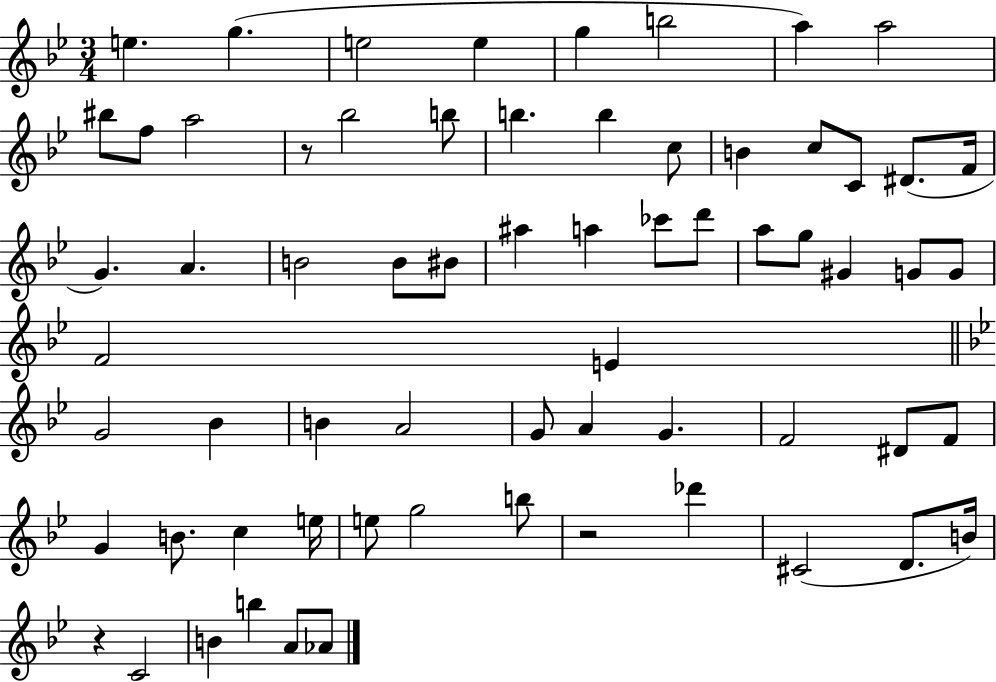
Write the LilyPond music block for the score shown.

{
  \clef treble
  \numericTimeSignature
  \time 3/4
  \key bes \major
  e''4. g''4.( | e''2 e''4 | g''4 b''2 | a''4) a''2 | \break bis''8 f''8 a''2 | r8 bes''2 b''8 | b''4. b''4 c''8 | b'4 c''8 c'8 dis'8.( f'16 | \break g'4.) a'4. | b'2 b'8 bis'8 | ais''4 a''4 ces'''8 d'''8 | a''8 g''8 gis'4 g'8 g'8 | \break f'2 e'4 | \bar "||" \break \key bes \major g'2 bes'4 | b'4 a'2 | g'8 a'4 g'4. | f'2 dis'8 f'8 | \break g'4 b'8. c''4 e''16 | e''8 g''2 b''8 | r2 des'''4 | cis'2( d'8. b'16) | \break r4 c'2 | b'4 b''4 a'8 aes'8 | \bar "|."
}